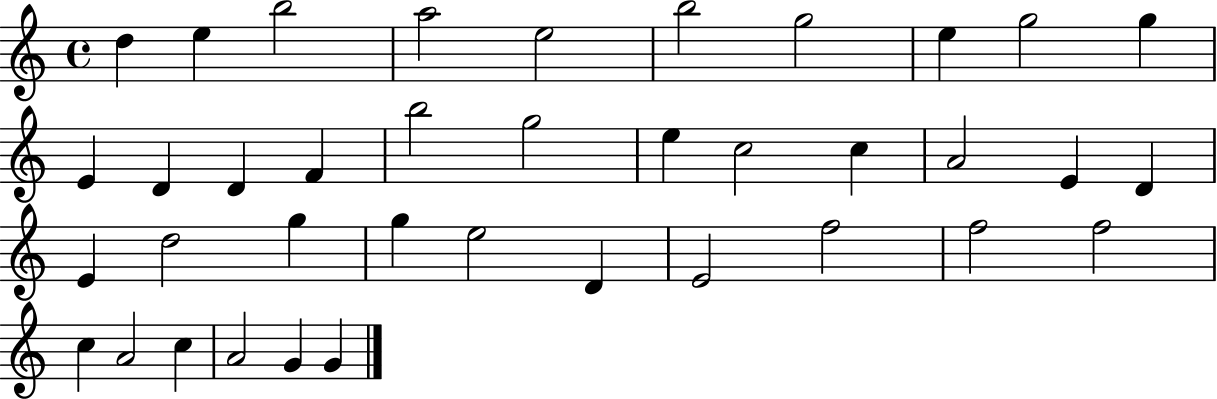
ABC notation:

X:1
T:
M:C
L:1/8
K:C
d2 e2 b4 | a4 e4 | b4 g4 | e2 g4 g2 |
E2 D2 D2 F2 | b4 g4 | e2 c4 c2 | A4 E2 D2 |
E2 d4 g2 | g2 e4 D2 | E4 f4 | f4 f4 |
c2 A4 c2 | A4 G2 G2 |]